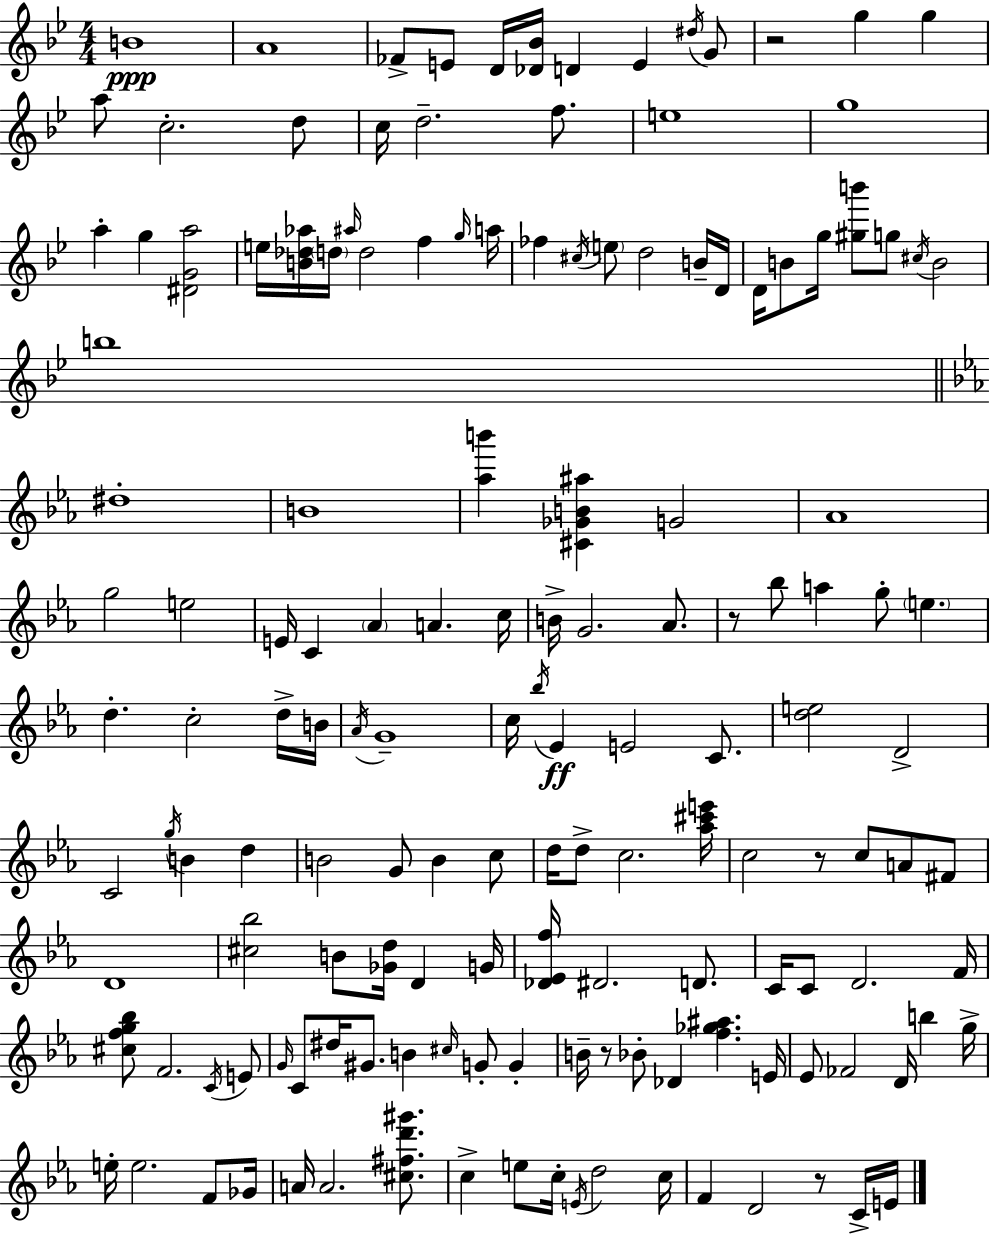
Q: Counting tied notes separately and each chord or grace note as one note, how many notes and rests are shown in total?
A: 151